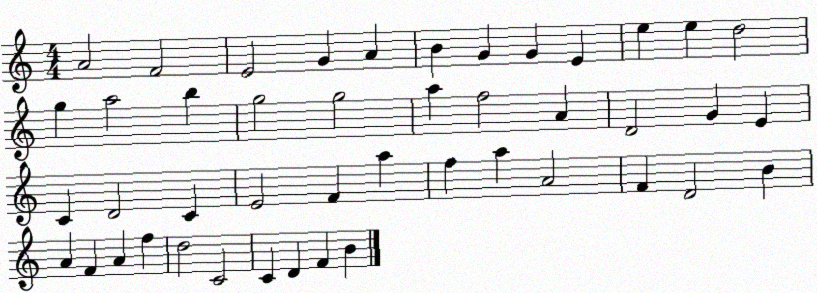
X:1
T:
M:4/4
L:1/8
K:C
A4 F4 | E4 G2 A2 | B2 G2 G2 E2 | e2 e2 d4 |
g2 a4 b2 | g4 g4 | a2 f4 A2 | D4 G2 E2 |
C2 D4 C2 | E4 F2 a2 | f2 a2 A4 | F2 D4 B2 |
A2 F2 A2 f2 | d4 C4 | C2 D2 F2 B2 |]